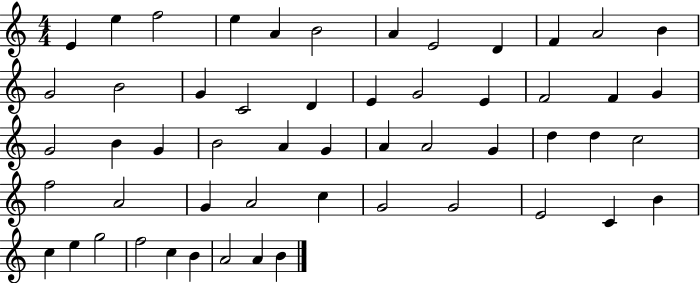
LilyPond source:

{
  \clef treble
  \numericTimeSignature
  \time 4/4
  \key c \major
  e'4 e''4 f''2 | e''4 a'4 b'2 | a'4 e'2 d'4 | f'4 a'2 b'4 | \break g'2 b'2 | g'4 c'2 d'4 | e'4 g'2 e'4 | f'2 f'4 g'4 | \break g'2 b'4 g'4 | b'2 a'4 g'4 | a'4 a'2 g'4 | d''4 d''4 c''2 | \break f''2 a'2 | g'4 a'2 c''4 | g'2 g'2 | e'2 c'4 b'4 | \break c''4 e''4 g''2 | f''2 c''4 b'4 | a'2 a'4 b'4 | \bar "|."
}